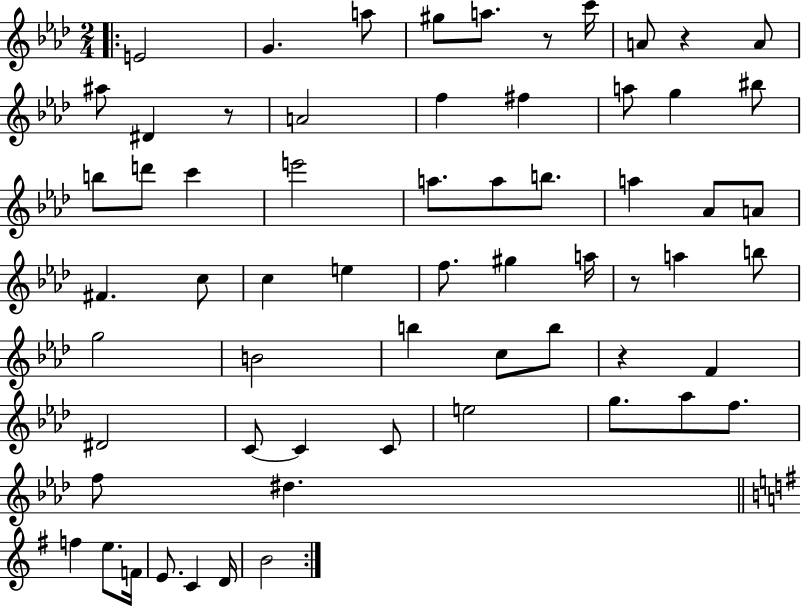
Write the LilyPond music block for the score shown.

{
  \clef treble
  \numericTimeSignature
  \time 2/4
  \key aes \major
  \repeat volta 2 { \bar ".|:" e'2 | g'4. a''8 | gis''8 a''8. r8 c'''16 | a'8 r4 a'8 | \break ais''8 dis'4 r8 | a'2 | f''4 fis''4 | a''8 g''4 bis''8 | \break b''8 d'''8 c'''4 | e'''2 | a''8. a''8 b''8. | a''4 aes'8 a'8 | \break fis'4. c''8 | c''4 e''4 | f''8. gis''4 a''16 | r8 a''4 b''8 | \break g''2 | b'2 | b''4 c''8 b''8 | r4 f'4 | \break dis'2 | c'8~ c'4 c'8 | e''2 | g''8. aes''8 f''8. | \break f''8 dis''4. | \bar "||" \break \key g \major f''4 e''8. f'16 | e'8. c'4 d'16 | b'2 | }
}